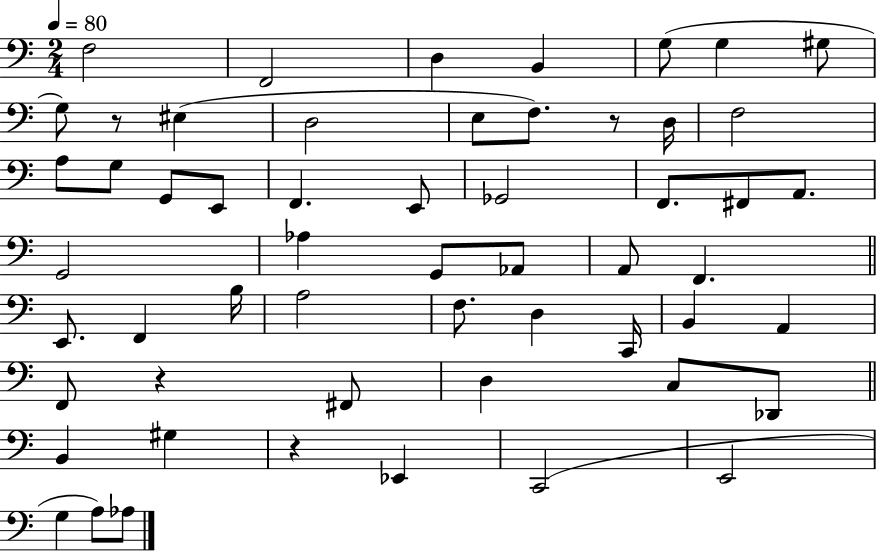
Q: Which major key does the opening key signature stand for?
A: C major